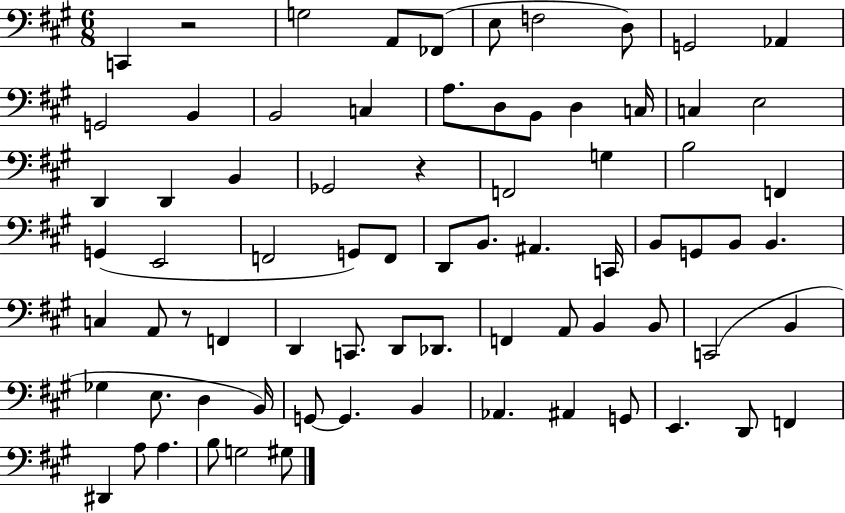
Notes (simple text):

C2/q R/h G3/h A2/e Fb2/e E3/e F3/h D3/e G2/h Ab2/q G2/h B2/q B2/h C3/q A3/e. D3/e B2/e D3/q C3/s C3/q E3/h D2/q D2/q B2/q Gb2/h R/q F2/h G3/q B3/h F2/q G2/q E2/h F2/h G2/e F2/e D2/e B2/e. A#2/q. C2/s B2/e G2/e B2/e B2/q. C3/q A2/e R/e F2/q D2/q C2/e. D2/e Db2/e. F2/q A2/e B2/q B2/e C2/h B2/q Gb3/q E3/e. D3/q B2/s G2/e G2/q. B2/q Ab2/q. A#2/q G2/e E2/q. D2/e F2/q D#2/q A3/e A3/q. B3/e G3/h G#3/e